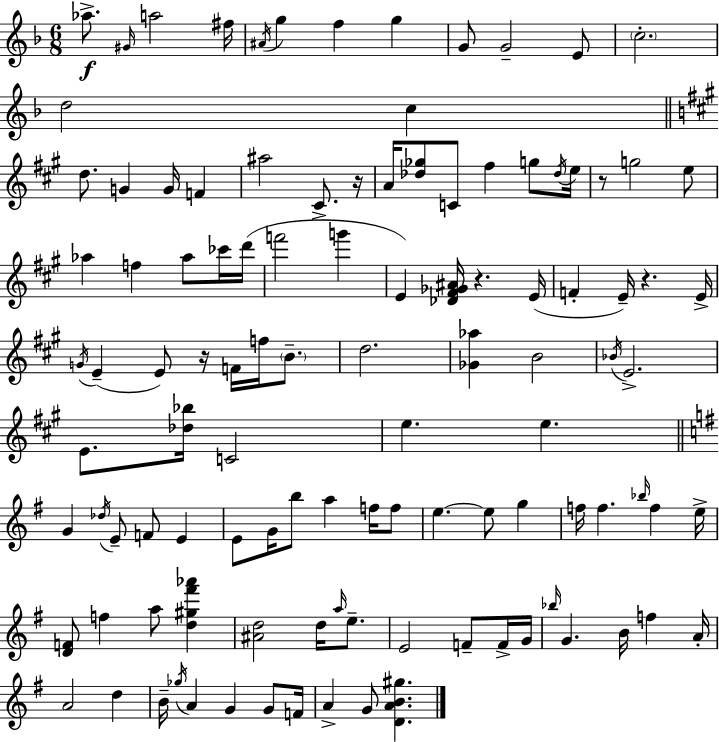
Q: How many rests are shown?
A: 5